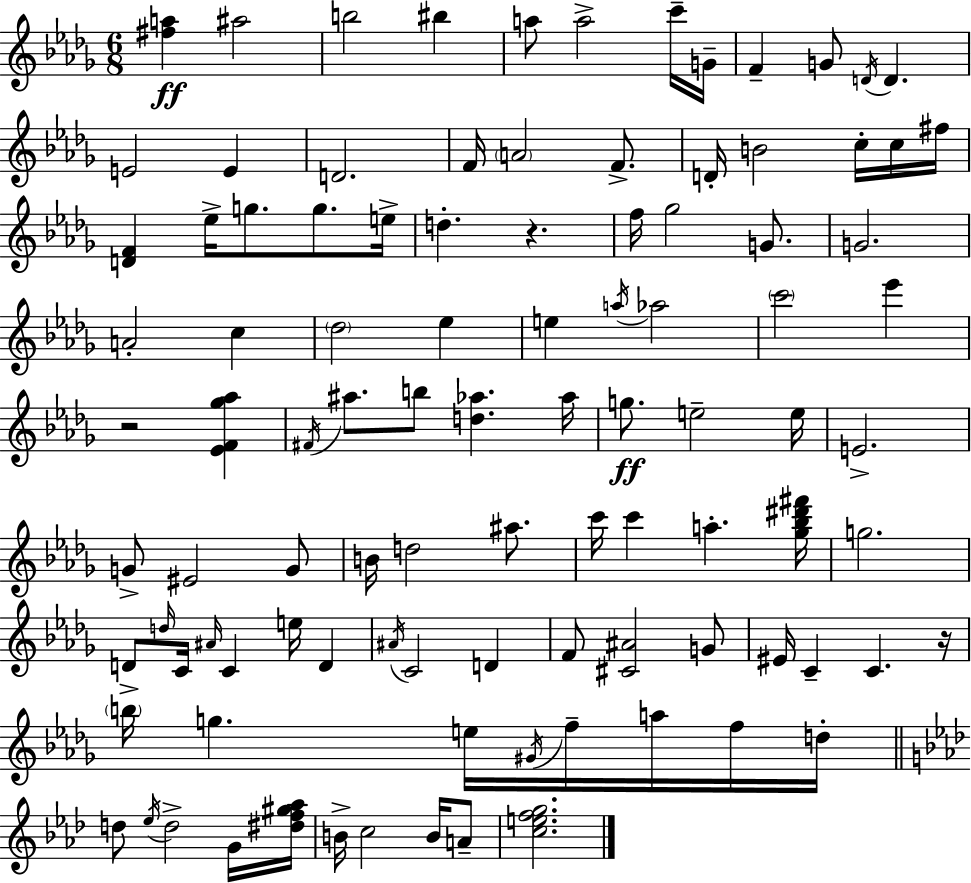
{
  \clef treble
  \numericTimeSignature
  \time 6/8
  \key bes \minor
  <fis'' a''>4\ff ais''2 | b''2 bis''4 | a''8 a''2-> c'''16-- g'16-- | f'4-- g'8 \acciaccatura { d'16 } d'4. | \break e'2 e'4 | d'2. | f'16 \parenthesize a'2 f'8.-> | d'16-. b'2 c''16-. c''16 fis''16 | \break <d' f'>4 ees''16-> g''8. g''8. e''16-> | d''4.-. r4. | f''16 ges''2 g'8. | g'2. | \break a'2-. c''4 | \parenthesize des''2 ees''4 | e''4 \acciaccatura { a''16 } aes''2 | \parenthesize c'''2 ees'''4 | \break r2 <ees' f' ges'' aes''>4 | \acciaccatura { fis'16 } ais''8. b''8 <d'' aes''>4. aes''16 | g''8.\ff e''2-- e''16 | e'2.-> | \break g'8-> eis'2 g'8 | b'16 d''2 ais''8. | c'''16 c'''4 a''4.-. <ges'' bes'' dis''' fis'''>16 | g''2. | \break d'8-> \grace { d''16 } c'16 \grace { ais'16 } c'4 e''16 d'4 | \acciaccatura { ais'16 } c'2 d'4 | f'8 <cis' ais'>2 g'8 | eis'16 c'4-- c'4. r16 | \break \parenthesize b''16 g''4. e''16 \acciaccatura { gis'16 } f''16-- a''16 f''16 d''16-. | \bar "||" \break \key aes \major d''8 \acciaccatura { ees''16 } d''2-> g'16 <dis'' f'' gis'' aes''>16 | b'16-> c''2 b'16 a'8-- | <c'' e'' f'' g''>2. | \bar "|."
}